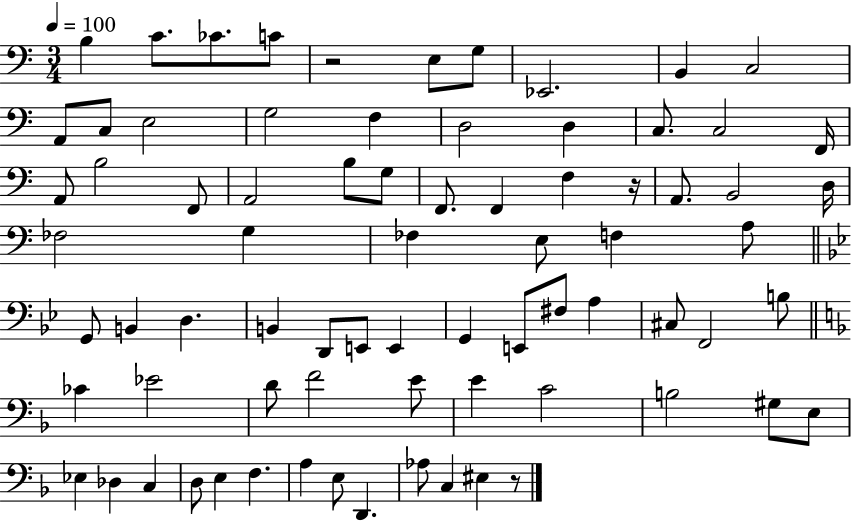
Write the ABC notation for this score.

X:1
T:
M:3/4
L:1/8
Q:1/4=100
K:C clef=bass
B,2 C3/2 _C3/2 =C | z4 E, G, | _E,,6 | B,,2 C,4 |
A,, C, E,4 | G,4 F,2 | D,4 D,2 | C,3/2 C,4 F,,/2 |
A,, B,4 F,, | A,,4 B, G, | F,,3/2 F,,2 F,2 z/2 | A,,3/2 B,,4 D,/2 |
_F,4 G,2 | _F,2 E, =F,2 A, ||
K:Gm clef=bass
G,, =B,,2 D,3 | =B,,2 D,, =E,, =E,,2 | G,,2 =E,, ^F, A,2 | ^C, F,,4 =B, ||
K:F clef=bass
_C2 _E4 | D F4 E | E2 C4 | =B,4 ^G, E, |
_E,2 _D,2 C,2 | D, E,2 F,3 | A,2 E, D,,3 | _A, C,2 ^E,2 z |]